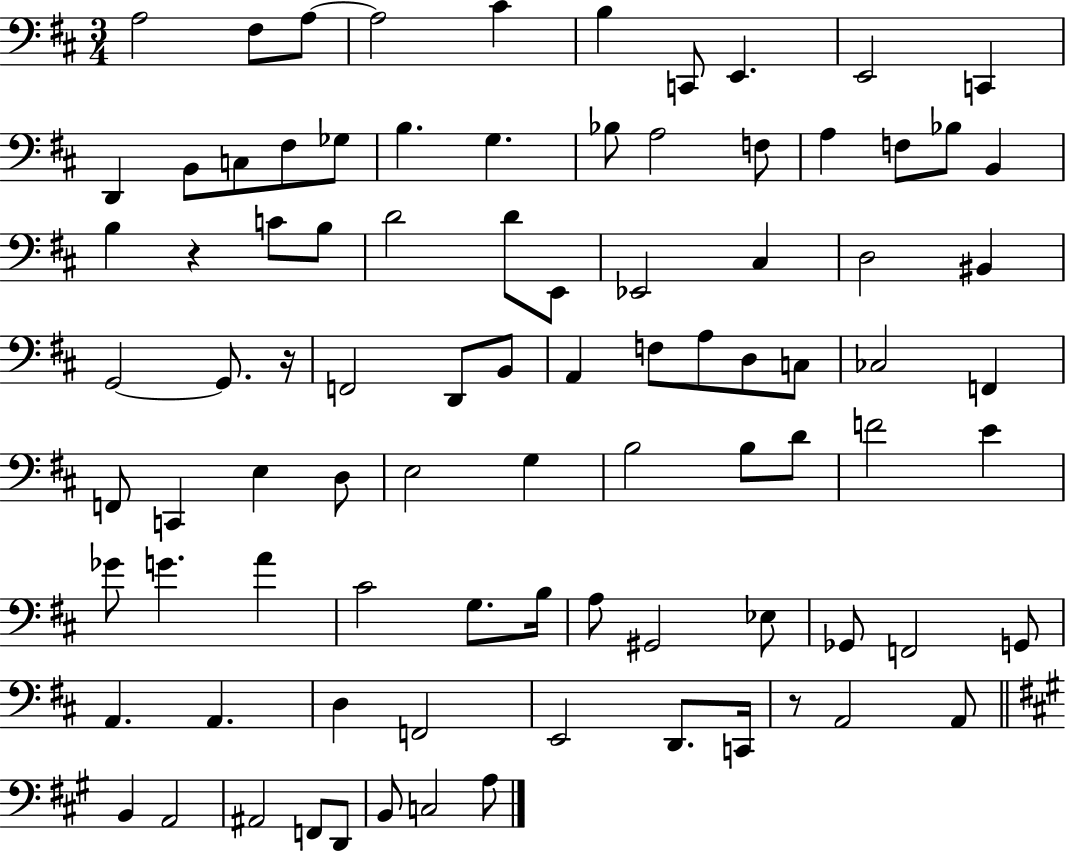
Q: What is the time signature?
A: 3/4